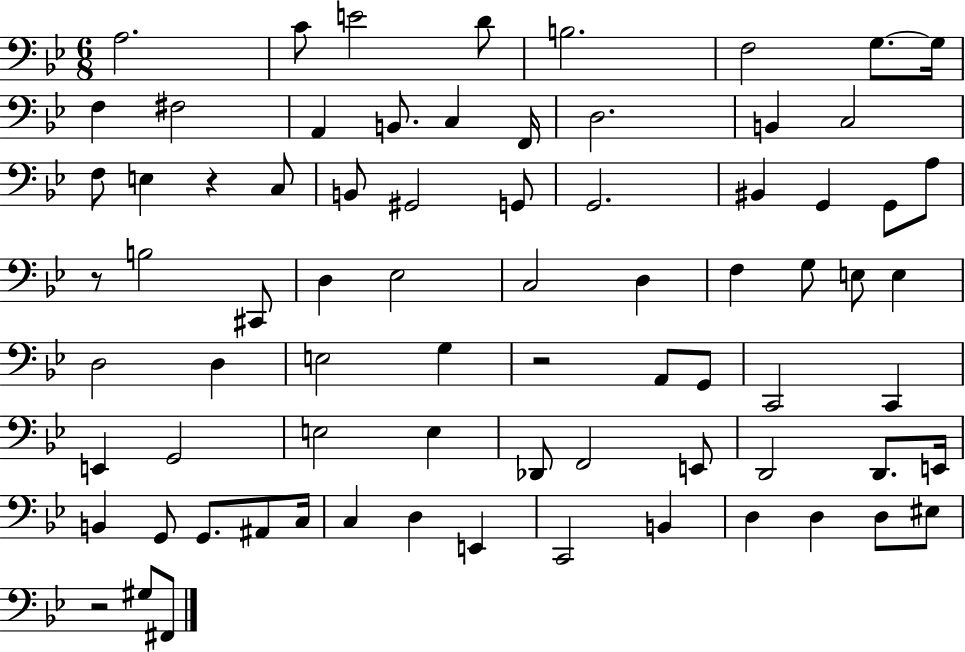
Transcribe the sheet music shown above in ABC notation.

X:1
T:
M:6/8
L:1/8
K:Bb clef=bass
A,6 | C =E4 D | =B,6 | F,4 G,3/2- G,/2 |
F,2 ^F,4 | A,,2 =B,,3/2 C,2 F,,/2 | D,6 | =B,,2 C,4 |
F, =E,2 z2 C, | =B,, ^G,,4 =G,, | G,,6 | ^B,,2 G,,2 G,, A, |
z =B,4 ^C,, | D,2 E,4 | C,4 D,2 | F,2 G, =E, =E,2 |
D,4 D,2 | =E,4 G,2 | z4 A,, G,, | C,,4 C,,2 |
=E,,2 G,,4 | =E,4 =E,2 | _D,, F,,4 =E,, | D,,4 D,,3/2 =E,,/2 |
=B,,2 G,, G,,3/2 ^A,, C,/2 | C,2 D,2 =E,,2 | C,,4 =B,,2 | D,2 D,2 D, ^E, |
z4 ^G, ^F,, |]